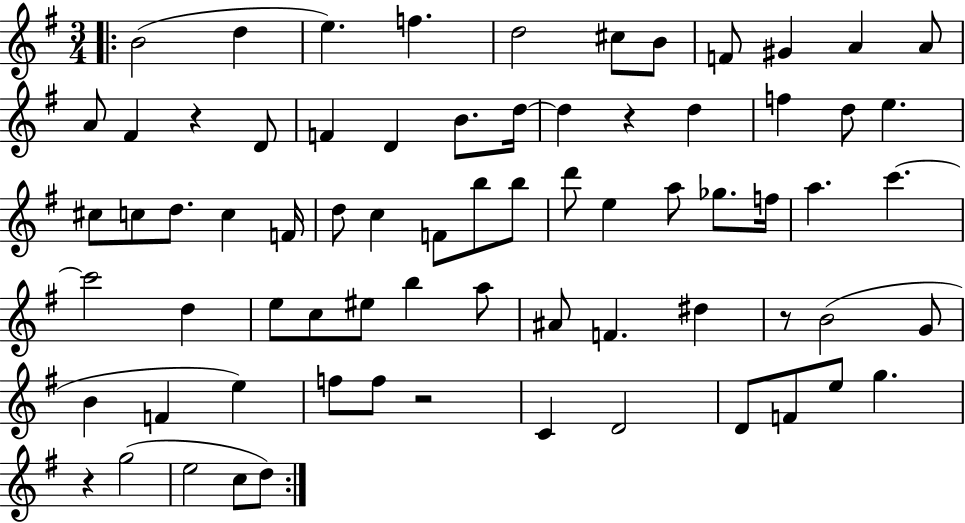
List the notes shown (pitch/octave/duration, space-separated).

B4/h D5/q E5/q. F5/q. D5/h C#5/e B4/e F4/e G#4/q A4/q A4/e A4/e F#4/q R/q D4/e F4/q D4/q B4/e. D5/s D5/q R/q D5/q F5/q D5/e E5/q. C#5/e C5/e D5/e. C5/q F4/s D5/e C5/q F4/e B5/e B5/e D6/e E5/q A5/e Gb5/e. F5/s A5/q. C6/q. C6/h D5/q E5/e C5/e E#5/e B5/q A5/e A#4/e F4/q. D#5/q R/e B4/h G4/e B4/q F4/q E5/q F5/e F5/e R/h C4/q D4/h D4/e F4/e E5/e G5/q. R/q G5/h E5/h C5/e D5/e